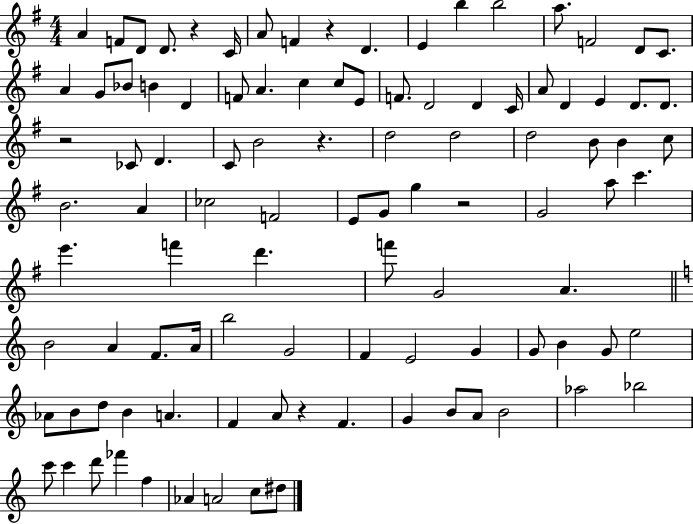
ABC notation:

X:1
T:
M:4/4
L:1/8
K:G
A2 =F D D3/2 z2 C/2 | A =F2 z2 D3 | E2 b2 b4 | a3/2 =F4 D C3/2 |
A2 G _B =B2 D2 | =F A3 c2 c E | =F3/2 D4 D2 C/2 | A D2 E2 D3/2 D3/2 |
z4 _C D3 | C B4 z3 | d4 d4 | d4 B B2 c |
B6 A2 | _c4 =F4 | E G g2 z4 | G4 a c'3 |
e'3 =f'2 d'3 | =f' G4 A3 ||
K:C
B4 A2 F3/2 A/2 | b4 G4 | F2 E4 G2 | G B2 G e4 |
_A B d B2 =A3 | F2 A z2 F3 | G2 B A B4 | _a4 _b4 |
c' c'2 d' _f'2 =f2 | _A2 =A4 c ^d |]